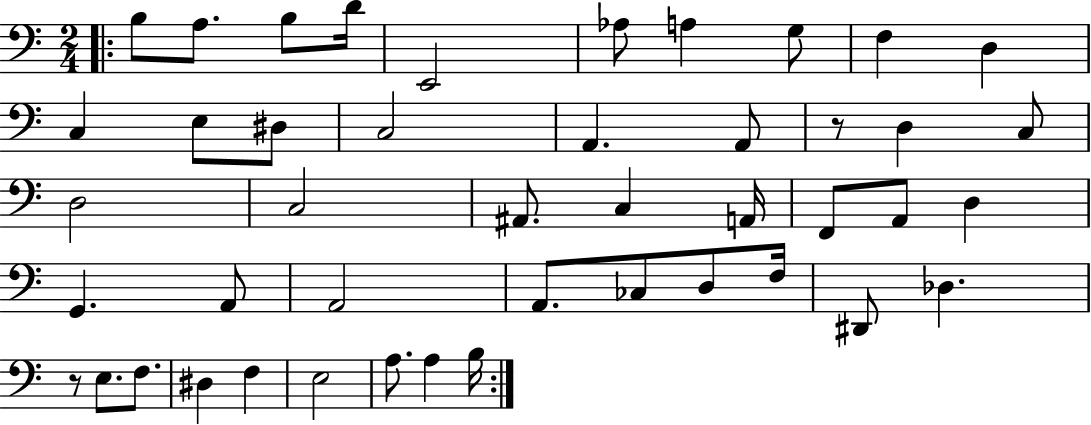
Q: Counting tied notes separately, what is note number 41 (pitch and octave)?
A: A3